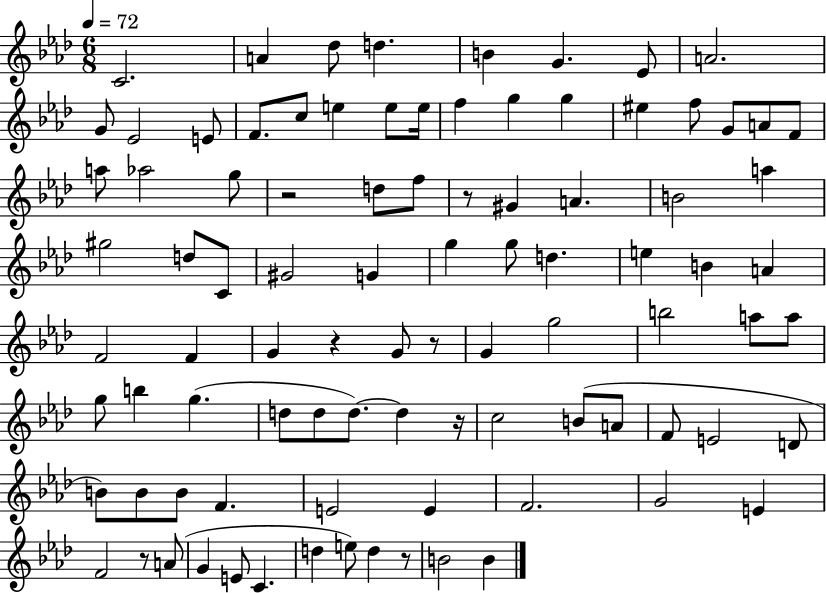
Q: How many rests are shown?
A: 7